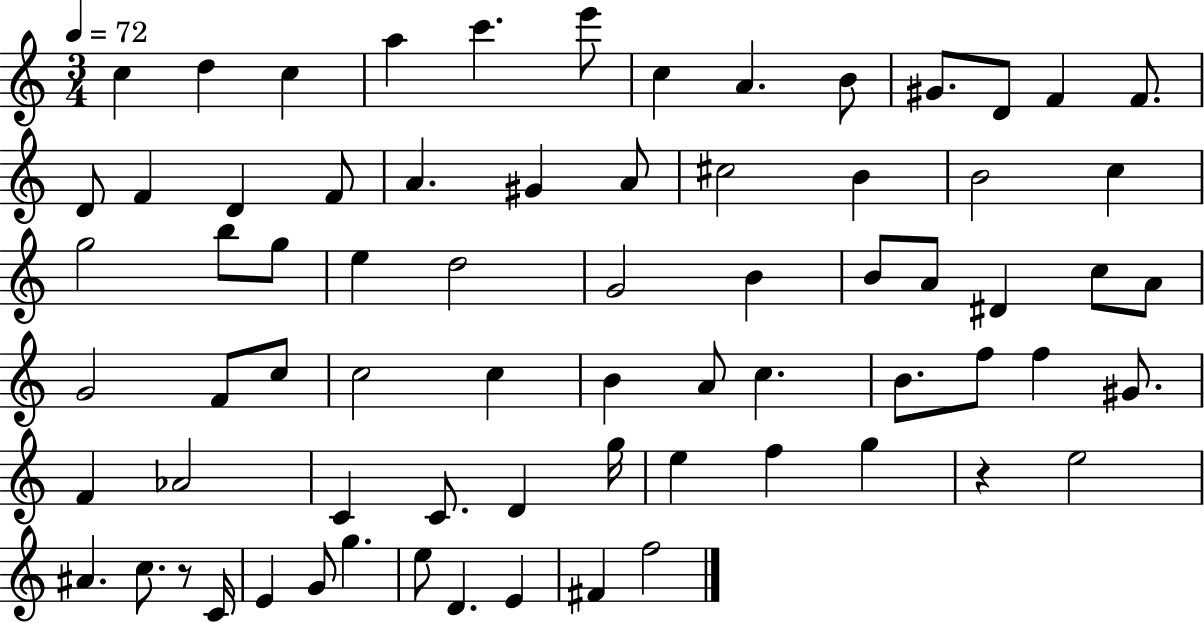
C5/q D5/q C5/q A5/q C6/q. E6/e C5/q A4/q. B4/e G#4/e. D4/e F4/q F4/e. D4/e F4/q D4/q F4/e A4/q. G#4/q A4/e C#5/h B4/q B4/h C5/q G5/h B5/e G5/e E5/q D5/h G4/h B4/q B4/e A4/e D#4/q C5/e A4/e G4/h F4/e C5/e C5/h C5/q B4/q A4/e C5/q. B4/e. F5/e F5/q G#4/e. F4/q Ab4/h C4/q C4/e. D4/q G5/s E5/q F5/q G5/q R/q E5/h A#4/q. C5/e. R/e C4/s E4/q G4/e G5/q. E5/e D4/q. E4/q F#4/q F5/h